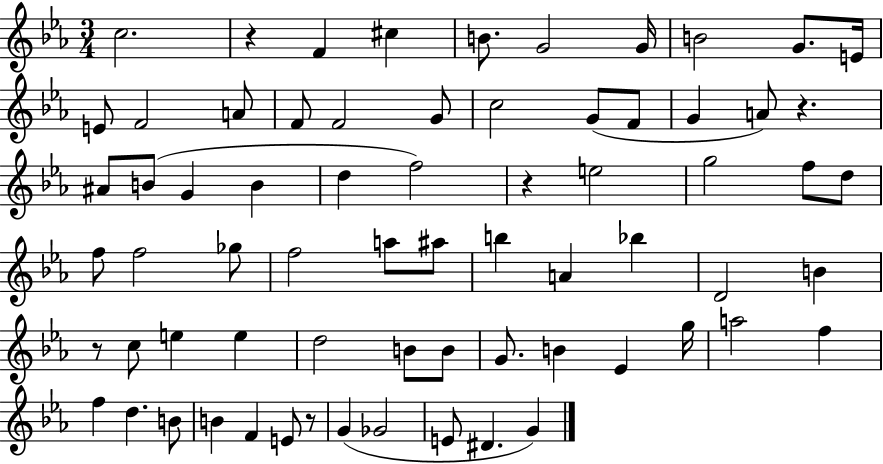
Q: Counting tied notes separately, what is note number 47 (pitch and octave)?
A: B4